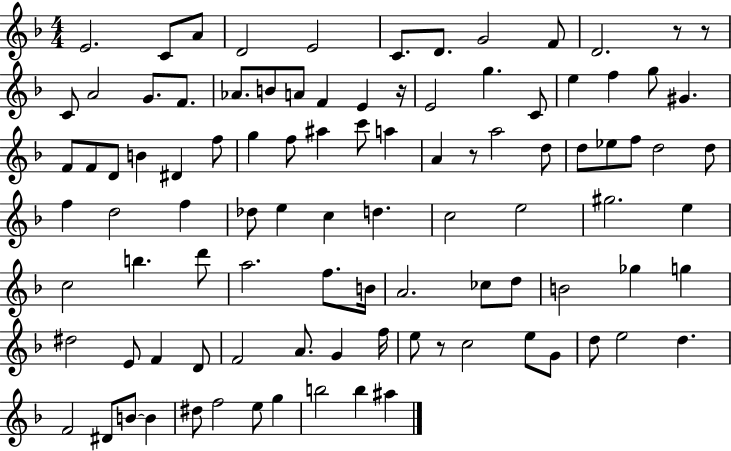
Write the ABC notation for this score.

X:1
T:
M:4/4
L:1/8
K:F
E6 C A | D4 E4 | C3/2 D3/2 G4 F | D6 z z |
C A4 G3/2 F3/2 | _A3/2 =B =A F2 E2 z/2 | E4 g3 C | e2 f2 g ^G3 |
F F D =B2 ^D2 f | g2 f ^a2 c' =a2 | A2 z a4 d | d _e f d4 d |
f2 d4 f2 | _d e2 c2 =d3 | c4 e4 | ^g6 e2 |
c4 =b3 d' | a6 f3/2 =B/2 | A6 _c d | =B4 _g2 =g2 |
^d4 E F2 =D | F4 A3/2 G2 f/2 | e z c4 e G | d e4 d3 |
F4 ^D =B- =B2 | ^d f4 e g2 | =b4 =b2 ^a2 |]